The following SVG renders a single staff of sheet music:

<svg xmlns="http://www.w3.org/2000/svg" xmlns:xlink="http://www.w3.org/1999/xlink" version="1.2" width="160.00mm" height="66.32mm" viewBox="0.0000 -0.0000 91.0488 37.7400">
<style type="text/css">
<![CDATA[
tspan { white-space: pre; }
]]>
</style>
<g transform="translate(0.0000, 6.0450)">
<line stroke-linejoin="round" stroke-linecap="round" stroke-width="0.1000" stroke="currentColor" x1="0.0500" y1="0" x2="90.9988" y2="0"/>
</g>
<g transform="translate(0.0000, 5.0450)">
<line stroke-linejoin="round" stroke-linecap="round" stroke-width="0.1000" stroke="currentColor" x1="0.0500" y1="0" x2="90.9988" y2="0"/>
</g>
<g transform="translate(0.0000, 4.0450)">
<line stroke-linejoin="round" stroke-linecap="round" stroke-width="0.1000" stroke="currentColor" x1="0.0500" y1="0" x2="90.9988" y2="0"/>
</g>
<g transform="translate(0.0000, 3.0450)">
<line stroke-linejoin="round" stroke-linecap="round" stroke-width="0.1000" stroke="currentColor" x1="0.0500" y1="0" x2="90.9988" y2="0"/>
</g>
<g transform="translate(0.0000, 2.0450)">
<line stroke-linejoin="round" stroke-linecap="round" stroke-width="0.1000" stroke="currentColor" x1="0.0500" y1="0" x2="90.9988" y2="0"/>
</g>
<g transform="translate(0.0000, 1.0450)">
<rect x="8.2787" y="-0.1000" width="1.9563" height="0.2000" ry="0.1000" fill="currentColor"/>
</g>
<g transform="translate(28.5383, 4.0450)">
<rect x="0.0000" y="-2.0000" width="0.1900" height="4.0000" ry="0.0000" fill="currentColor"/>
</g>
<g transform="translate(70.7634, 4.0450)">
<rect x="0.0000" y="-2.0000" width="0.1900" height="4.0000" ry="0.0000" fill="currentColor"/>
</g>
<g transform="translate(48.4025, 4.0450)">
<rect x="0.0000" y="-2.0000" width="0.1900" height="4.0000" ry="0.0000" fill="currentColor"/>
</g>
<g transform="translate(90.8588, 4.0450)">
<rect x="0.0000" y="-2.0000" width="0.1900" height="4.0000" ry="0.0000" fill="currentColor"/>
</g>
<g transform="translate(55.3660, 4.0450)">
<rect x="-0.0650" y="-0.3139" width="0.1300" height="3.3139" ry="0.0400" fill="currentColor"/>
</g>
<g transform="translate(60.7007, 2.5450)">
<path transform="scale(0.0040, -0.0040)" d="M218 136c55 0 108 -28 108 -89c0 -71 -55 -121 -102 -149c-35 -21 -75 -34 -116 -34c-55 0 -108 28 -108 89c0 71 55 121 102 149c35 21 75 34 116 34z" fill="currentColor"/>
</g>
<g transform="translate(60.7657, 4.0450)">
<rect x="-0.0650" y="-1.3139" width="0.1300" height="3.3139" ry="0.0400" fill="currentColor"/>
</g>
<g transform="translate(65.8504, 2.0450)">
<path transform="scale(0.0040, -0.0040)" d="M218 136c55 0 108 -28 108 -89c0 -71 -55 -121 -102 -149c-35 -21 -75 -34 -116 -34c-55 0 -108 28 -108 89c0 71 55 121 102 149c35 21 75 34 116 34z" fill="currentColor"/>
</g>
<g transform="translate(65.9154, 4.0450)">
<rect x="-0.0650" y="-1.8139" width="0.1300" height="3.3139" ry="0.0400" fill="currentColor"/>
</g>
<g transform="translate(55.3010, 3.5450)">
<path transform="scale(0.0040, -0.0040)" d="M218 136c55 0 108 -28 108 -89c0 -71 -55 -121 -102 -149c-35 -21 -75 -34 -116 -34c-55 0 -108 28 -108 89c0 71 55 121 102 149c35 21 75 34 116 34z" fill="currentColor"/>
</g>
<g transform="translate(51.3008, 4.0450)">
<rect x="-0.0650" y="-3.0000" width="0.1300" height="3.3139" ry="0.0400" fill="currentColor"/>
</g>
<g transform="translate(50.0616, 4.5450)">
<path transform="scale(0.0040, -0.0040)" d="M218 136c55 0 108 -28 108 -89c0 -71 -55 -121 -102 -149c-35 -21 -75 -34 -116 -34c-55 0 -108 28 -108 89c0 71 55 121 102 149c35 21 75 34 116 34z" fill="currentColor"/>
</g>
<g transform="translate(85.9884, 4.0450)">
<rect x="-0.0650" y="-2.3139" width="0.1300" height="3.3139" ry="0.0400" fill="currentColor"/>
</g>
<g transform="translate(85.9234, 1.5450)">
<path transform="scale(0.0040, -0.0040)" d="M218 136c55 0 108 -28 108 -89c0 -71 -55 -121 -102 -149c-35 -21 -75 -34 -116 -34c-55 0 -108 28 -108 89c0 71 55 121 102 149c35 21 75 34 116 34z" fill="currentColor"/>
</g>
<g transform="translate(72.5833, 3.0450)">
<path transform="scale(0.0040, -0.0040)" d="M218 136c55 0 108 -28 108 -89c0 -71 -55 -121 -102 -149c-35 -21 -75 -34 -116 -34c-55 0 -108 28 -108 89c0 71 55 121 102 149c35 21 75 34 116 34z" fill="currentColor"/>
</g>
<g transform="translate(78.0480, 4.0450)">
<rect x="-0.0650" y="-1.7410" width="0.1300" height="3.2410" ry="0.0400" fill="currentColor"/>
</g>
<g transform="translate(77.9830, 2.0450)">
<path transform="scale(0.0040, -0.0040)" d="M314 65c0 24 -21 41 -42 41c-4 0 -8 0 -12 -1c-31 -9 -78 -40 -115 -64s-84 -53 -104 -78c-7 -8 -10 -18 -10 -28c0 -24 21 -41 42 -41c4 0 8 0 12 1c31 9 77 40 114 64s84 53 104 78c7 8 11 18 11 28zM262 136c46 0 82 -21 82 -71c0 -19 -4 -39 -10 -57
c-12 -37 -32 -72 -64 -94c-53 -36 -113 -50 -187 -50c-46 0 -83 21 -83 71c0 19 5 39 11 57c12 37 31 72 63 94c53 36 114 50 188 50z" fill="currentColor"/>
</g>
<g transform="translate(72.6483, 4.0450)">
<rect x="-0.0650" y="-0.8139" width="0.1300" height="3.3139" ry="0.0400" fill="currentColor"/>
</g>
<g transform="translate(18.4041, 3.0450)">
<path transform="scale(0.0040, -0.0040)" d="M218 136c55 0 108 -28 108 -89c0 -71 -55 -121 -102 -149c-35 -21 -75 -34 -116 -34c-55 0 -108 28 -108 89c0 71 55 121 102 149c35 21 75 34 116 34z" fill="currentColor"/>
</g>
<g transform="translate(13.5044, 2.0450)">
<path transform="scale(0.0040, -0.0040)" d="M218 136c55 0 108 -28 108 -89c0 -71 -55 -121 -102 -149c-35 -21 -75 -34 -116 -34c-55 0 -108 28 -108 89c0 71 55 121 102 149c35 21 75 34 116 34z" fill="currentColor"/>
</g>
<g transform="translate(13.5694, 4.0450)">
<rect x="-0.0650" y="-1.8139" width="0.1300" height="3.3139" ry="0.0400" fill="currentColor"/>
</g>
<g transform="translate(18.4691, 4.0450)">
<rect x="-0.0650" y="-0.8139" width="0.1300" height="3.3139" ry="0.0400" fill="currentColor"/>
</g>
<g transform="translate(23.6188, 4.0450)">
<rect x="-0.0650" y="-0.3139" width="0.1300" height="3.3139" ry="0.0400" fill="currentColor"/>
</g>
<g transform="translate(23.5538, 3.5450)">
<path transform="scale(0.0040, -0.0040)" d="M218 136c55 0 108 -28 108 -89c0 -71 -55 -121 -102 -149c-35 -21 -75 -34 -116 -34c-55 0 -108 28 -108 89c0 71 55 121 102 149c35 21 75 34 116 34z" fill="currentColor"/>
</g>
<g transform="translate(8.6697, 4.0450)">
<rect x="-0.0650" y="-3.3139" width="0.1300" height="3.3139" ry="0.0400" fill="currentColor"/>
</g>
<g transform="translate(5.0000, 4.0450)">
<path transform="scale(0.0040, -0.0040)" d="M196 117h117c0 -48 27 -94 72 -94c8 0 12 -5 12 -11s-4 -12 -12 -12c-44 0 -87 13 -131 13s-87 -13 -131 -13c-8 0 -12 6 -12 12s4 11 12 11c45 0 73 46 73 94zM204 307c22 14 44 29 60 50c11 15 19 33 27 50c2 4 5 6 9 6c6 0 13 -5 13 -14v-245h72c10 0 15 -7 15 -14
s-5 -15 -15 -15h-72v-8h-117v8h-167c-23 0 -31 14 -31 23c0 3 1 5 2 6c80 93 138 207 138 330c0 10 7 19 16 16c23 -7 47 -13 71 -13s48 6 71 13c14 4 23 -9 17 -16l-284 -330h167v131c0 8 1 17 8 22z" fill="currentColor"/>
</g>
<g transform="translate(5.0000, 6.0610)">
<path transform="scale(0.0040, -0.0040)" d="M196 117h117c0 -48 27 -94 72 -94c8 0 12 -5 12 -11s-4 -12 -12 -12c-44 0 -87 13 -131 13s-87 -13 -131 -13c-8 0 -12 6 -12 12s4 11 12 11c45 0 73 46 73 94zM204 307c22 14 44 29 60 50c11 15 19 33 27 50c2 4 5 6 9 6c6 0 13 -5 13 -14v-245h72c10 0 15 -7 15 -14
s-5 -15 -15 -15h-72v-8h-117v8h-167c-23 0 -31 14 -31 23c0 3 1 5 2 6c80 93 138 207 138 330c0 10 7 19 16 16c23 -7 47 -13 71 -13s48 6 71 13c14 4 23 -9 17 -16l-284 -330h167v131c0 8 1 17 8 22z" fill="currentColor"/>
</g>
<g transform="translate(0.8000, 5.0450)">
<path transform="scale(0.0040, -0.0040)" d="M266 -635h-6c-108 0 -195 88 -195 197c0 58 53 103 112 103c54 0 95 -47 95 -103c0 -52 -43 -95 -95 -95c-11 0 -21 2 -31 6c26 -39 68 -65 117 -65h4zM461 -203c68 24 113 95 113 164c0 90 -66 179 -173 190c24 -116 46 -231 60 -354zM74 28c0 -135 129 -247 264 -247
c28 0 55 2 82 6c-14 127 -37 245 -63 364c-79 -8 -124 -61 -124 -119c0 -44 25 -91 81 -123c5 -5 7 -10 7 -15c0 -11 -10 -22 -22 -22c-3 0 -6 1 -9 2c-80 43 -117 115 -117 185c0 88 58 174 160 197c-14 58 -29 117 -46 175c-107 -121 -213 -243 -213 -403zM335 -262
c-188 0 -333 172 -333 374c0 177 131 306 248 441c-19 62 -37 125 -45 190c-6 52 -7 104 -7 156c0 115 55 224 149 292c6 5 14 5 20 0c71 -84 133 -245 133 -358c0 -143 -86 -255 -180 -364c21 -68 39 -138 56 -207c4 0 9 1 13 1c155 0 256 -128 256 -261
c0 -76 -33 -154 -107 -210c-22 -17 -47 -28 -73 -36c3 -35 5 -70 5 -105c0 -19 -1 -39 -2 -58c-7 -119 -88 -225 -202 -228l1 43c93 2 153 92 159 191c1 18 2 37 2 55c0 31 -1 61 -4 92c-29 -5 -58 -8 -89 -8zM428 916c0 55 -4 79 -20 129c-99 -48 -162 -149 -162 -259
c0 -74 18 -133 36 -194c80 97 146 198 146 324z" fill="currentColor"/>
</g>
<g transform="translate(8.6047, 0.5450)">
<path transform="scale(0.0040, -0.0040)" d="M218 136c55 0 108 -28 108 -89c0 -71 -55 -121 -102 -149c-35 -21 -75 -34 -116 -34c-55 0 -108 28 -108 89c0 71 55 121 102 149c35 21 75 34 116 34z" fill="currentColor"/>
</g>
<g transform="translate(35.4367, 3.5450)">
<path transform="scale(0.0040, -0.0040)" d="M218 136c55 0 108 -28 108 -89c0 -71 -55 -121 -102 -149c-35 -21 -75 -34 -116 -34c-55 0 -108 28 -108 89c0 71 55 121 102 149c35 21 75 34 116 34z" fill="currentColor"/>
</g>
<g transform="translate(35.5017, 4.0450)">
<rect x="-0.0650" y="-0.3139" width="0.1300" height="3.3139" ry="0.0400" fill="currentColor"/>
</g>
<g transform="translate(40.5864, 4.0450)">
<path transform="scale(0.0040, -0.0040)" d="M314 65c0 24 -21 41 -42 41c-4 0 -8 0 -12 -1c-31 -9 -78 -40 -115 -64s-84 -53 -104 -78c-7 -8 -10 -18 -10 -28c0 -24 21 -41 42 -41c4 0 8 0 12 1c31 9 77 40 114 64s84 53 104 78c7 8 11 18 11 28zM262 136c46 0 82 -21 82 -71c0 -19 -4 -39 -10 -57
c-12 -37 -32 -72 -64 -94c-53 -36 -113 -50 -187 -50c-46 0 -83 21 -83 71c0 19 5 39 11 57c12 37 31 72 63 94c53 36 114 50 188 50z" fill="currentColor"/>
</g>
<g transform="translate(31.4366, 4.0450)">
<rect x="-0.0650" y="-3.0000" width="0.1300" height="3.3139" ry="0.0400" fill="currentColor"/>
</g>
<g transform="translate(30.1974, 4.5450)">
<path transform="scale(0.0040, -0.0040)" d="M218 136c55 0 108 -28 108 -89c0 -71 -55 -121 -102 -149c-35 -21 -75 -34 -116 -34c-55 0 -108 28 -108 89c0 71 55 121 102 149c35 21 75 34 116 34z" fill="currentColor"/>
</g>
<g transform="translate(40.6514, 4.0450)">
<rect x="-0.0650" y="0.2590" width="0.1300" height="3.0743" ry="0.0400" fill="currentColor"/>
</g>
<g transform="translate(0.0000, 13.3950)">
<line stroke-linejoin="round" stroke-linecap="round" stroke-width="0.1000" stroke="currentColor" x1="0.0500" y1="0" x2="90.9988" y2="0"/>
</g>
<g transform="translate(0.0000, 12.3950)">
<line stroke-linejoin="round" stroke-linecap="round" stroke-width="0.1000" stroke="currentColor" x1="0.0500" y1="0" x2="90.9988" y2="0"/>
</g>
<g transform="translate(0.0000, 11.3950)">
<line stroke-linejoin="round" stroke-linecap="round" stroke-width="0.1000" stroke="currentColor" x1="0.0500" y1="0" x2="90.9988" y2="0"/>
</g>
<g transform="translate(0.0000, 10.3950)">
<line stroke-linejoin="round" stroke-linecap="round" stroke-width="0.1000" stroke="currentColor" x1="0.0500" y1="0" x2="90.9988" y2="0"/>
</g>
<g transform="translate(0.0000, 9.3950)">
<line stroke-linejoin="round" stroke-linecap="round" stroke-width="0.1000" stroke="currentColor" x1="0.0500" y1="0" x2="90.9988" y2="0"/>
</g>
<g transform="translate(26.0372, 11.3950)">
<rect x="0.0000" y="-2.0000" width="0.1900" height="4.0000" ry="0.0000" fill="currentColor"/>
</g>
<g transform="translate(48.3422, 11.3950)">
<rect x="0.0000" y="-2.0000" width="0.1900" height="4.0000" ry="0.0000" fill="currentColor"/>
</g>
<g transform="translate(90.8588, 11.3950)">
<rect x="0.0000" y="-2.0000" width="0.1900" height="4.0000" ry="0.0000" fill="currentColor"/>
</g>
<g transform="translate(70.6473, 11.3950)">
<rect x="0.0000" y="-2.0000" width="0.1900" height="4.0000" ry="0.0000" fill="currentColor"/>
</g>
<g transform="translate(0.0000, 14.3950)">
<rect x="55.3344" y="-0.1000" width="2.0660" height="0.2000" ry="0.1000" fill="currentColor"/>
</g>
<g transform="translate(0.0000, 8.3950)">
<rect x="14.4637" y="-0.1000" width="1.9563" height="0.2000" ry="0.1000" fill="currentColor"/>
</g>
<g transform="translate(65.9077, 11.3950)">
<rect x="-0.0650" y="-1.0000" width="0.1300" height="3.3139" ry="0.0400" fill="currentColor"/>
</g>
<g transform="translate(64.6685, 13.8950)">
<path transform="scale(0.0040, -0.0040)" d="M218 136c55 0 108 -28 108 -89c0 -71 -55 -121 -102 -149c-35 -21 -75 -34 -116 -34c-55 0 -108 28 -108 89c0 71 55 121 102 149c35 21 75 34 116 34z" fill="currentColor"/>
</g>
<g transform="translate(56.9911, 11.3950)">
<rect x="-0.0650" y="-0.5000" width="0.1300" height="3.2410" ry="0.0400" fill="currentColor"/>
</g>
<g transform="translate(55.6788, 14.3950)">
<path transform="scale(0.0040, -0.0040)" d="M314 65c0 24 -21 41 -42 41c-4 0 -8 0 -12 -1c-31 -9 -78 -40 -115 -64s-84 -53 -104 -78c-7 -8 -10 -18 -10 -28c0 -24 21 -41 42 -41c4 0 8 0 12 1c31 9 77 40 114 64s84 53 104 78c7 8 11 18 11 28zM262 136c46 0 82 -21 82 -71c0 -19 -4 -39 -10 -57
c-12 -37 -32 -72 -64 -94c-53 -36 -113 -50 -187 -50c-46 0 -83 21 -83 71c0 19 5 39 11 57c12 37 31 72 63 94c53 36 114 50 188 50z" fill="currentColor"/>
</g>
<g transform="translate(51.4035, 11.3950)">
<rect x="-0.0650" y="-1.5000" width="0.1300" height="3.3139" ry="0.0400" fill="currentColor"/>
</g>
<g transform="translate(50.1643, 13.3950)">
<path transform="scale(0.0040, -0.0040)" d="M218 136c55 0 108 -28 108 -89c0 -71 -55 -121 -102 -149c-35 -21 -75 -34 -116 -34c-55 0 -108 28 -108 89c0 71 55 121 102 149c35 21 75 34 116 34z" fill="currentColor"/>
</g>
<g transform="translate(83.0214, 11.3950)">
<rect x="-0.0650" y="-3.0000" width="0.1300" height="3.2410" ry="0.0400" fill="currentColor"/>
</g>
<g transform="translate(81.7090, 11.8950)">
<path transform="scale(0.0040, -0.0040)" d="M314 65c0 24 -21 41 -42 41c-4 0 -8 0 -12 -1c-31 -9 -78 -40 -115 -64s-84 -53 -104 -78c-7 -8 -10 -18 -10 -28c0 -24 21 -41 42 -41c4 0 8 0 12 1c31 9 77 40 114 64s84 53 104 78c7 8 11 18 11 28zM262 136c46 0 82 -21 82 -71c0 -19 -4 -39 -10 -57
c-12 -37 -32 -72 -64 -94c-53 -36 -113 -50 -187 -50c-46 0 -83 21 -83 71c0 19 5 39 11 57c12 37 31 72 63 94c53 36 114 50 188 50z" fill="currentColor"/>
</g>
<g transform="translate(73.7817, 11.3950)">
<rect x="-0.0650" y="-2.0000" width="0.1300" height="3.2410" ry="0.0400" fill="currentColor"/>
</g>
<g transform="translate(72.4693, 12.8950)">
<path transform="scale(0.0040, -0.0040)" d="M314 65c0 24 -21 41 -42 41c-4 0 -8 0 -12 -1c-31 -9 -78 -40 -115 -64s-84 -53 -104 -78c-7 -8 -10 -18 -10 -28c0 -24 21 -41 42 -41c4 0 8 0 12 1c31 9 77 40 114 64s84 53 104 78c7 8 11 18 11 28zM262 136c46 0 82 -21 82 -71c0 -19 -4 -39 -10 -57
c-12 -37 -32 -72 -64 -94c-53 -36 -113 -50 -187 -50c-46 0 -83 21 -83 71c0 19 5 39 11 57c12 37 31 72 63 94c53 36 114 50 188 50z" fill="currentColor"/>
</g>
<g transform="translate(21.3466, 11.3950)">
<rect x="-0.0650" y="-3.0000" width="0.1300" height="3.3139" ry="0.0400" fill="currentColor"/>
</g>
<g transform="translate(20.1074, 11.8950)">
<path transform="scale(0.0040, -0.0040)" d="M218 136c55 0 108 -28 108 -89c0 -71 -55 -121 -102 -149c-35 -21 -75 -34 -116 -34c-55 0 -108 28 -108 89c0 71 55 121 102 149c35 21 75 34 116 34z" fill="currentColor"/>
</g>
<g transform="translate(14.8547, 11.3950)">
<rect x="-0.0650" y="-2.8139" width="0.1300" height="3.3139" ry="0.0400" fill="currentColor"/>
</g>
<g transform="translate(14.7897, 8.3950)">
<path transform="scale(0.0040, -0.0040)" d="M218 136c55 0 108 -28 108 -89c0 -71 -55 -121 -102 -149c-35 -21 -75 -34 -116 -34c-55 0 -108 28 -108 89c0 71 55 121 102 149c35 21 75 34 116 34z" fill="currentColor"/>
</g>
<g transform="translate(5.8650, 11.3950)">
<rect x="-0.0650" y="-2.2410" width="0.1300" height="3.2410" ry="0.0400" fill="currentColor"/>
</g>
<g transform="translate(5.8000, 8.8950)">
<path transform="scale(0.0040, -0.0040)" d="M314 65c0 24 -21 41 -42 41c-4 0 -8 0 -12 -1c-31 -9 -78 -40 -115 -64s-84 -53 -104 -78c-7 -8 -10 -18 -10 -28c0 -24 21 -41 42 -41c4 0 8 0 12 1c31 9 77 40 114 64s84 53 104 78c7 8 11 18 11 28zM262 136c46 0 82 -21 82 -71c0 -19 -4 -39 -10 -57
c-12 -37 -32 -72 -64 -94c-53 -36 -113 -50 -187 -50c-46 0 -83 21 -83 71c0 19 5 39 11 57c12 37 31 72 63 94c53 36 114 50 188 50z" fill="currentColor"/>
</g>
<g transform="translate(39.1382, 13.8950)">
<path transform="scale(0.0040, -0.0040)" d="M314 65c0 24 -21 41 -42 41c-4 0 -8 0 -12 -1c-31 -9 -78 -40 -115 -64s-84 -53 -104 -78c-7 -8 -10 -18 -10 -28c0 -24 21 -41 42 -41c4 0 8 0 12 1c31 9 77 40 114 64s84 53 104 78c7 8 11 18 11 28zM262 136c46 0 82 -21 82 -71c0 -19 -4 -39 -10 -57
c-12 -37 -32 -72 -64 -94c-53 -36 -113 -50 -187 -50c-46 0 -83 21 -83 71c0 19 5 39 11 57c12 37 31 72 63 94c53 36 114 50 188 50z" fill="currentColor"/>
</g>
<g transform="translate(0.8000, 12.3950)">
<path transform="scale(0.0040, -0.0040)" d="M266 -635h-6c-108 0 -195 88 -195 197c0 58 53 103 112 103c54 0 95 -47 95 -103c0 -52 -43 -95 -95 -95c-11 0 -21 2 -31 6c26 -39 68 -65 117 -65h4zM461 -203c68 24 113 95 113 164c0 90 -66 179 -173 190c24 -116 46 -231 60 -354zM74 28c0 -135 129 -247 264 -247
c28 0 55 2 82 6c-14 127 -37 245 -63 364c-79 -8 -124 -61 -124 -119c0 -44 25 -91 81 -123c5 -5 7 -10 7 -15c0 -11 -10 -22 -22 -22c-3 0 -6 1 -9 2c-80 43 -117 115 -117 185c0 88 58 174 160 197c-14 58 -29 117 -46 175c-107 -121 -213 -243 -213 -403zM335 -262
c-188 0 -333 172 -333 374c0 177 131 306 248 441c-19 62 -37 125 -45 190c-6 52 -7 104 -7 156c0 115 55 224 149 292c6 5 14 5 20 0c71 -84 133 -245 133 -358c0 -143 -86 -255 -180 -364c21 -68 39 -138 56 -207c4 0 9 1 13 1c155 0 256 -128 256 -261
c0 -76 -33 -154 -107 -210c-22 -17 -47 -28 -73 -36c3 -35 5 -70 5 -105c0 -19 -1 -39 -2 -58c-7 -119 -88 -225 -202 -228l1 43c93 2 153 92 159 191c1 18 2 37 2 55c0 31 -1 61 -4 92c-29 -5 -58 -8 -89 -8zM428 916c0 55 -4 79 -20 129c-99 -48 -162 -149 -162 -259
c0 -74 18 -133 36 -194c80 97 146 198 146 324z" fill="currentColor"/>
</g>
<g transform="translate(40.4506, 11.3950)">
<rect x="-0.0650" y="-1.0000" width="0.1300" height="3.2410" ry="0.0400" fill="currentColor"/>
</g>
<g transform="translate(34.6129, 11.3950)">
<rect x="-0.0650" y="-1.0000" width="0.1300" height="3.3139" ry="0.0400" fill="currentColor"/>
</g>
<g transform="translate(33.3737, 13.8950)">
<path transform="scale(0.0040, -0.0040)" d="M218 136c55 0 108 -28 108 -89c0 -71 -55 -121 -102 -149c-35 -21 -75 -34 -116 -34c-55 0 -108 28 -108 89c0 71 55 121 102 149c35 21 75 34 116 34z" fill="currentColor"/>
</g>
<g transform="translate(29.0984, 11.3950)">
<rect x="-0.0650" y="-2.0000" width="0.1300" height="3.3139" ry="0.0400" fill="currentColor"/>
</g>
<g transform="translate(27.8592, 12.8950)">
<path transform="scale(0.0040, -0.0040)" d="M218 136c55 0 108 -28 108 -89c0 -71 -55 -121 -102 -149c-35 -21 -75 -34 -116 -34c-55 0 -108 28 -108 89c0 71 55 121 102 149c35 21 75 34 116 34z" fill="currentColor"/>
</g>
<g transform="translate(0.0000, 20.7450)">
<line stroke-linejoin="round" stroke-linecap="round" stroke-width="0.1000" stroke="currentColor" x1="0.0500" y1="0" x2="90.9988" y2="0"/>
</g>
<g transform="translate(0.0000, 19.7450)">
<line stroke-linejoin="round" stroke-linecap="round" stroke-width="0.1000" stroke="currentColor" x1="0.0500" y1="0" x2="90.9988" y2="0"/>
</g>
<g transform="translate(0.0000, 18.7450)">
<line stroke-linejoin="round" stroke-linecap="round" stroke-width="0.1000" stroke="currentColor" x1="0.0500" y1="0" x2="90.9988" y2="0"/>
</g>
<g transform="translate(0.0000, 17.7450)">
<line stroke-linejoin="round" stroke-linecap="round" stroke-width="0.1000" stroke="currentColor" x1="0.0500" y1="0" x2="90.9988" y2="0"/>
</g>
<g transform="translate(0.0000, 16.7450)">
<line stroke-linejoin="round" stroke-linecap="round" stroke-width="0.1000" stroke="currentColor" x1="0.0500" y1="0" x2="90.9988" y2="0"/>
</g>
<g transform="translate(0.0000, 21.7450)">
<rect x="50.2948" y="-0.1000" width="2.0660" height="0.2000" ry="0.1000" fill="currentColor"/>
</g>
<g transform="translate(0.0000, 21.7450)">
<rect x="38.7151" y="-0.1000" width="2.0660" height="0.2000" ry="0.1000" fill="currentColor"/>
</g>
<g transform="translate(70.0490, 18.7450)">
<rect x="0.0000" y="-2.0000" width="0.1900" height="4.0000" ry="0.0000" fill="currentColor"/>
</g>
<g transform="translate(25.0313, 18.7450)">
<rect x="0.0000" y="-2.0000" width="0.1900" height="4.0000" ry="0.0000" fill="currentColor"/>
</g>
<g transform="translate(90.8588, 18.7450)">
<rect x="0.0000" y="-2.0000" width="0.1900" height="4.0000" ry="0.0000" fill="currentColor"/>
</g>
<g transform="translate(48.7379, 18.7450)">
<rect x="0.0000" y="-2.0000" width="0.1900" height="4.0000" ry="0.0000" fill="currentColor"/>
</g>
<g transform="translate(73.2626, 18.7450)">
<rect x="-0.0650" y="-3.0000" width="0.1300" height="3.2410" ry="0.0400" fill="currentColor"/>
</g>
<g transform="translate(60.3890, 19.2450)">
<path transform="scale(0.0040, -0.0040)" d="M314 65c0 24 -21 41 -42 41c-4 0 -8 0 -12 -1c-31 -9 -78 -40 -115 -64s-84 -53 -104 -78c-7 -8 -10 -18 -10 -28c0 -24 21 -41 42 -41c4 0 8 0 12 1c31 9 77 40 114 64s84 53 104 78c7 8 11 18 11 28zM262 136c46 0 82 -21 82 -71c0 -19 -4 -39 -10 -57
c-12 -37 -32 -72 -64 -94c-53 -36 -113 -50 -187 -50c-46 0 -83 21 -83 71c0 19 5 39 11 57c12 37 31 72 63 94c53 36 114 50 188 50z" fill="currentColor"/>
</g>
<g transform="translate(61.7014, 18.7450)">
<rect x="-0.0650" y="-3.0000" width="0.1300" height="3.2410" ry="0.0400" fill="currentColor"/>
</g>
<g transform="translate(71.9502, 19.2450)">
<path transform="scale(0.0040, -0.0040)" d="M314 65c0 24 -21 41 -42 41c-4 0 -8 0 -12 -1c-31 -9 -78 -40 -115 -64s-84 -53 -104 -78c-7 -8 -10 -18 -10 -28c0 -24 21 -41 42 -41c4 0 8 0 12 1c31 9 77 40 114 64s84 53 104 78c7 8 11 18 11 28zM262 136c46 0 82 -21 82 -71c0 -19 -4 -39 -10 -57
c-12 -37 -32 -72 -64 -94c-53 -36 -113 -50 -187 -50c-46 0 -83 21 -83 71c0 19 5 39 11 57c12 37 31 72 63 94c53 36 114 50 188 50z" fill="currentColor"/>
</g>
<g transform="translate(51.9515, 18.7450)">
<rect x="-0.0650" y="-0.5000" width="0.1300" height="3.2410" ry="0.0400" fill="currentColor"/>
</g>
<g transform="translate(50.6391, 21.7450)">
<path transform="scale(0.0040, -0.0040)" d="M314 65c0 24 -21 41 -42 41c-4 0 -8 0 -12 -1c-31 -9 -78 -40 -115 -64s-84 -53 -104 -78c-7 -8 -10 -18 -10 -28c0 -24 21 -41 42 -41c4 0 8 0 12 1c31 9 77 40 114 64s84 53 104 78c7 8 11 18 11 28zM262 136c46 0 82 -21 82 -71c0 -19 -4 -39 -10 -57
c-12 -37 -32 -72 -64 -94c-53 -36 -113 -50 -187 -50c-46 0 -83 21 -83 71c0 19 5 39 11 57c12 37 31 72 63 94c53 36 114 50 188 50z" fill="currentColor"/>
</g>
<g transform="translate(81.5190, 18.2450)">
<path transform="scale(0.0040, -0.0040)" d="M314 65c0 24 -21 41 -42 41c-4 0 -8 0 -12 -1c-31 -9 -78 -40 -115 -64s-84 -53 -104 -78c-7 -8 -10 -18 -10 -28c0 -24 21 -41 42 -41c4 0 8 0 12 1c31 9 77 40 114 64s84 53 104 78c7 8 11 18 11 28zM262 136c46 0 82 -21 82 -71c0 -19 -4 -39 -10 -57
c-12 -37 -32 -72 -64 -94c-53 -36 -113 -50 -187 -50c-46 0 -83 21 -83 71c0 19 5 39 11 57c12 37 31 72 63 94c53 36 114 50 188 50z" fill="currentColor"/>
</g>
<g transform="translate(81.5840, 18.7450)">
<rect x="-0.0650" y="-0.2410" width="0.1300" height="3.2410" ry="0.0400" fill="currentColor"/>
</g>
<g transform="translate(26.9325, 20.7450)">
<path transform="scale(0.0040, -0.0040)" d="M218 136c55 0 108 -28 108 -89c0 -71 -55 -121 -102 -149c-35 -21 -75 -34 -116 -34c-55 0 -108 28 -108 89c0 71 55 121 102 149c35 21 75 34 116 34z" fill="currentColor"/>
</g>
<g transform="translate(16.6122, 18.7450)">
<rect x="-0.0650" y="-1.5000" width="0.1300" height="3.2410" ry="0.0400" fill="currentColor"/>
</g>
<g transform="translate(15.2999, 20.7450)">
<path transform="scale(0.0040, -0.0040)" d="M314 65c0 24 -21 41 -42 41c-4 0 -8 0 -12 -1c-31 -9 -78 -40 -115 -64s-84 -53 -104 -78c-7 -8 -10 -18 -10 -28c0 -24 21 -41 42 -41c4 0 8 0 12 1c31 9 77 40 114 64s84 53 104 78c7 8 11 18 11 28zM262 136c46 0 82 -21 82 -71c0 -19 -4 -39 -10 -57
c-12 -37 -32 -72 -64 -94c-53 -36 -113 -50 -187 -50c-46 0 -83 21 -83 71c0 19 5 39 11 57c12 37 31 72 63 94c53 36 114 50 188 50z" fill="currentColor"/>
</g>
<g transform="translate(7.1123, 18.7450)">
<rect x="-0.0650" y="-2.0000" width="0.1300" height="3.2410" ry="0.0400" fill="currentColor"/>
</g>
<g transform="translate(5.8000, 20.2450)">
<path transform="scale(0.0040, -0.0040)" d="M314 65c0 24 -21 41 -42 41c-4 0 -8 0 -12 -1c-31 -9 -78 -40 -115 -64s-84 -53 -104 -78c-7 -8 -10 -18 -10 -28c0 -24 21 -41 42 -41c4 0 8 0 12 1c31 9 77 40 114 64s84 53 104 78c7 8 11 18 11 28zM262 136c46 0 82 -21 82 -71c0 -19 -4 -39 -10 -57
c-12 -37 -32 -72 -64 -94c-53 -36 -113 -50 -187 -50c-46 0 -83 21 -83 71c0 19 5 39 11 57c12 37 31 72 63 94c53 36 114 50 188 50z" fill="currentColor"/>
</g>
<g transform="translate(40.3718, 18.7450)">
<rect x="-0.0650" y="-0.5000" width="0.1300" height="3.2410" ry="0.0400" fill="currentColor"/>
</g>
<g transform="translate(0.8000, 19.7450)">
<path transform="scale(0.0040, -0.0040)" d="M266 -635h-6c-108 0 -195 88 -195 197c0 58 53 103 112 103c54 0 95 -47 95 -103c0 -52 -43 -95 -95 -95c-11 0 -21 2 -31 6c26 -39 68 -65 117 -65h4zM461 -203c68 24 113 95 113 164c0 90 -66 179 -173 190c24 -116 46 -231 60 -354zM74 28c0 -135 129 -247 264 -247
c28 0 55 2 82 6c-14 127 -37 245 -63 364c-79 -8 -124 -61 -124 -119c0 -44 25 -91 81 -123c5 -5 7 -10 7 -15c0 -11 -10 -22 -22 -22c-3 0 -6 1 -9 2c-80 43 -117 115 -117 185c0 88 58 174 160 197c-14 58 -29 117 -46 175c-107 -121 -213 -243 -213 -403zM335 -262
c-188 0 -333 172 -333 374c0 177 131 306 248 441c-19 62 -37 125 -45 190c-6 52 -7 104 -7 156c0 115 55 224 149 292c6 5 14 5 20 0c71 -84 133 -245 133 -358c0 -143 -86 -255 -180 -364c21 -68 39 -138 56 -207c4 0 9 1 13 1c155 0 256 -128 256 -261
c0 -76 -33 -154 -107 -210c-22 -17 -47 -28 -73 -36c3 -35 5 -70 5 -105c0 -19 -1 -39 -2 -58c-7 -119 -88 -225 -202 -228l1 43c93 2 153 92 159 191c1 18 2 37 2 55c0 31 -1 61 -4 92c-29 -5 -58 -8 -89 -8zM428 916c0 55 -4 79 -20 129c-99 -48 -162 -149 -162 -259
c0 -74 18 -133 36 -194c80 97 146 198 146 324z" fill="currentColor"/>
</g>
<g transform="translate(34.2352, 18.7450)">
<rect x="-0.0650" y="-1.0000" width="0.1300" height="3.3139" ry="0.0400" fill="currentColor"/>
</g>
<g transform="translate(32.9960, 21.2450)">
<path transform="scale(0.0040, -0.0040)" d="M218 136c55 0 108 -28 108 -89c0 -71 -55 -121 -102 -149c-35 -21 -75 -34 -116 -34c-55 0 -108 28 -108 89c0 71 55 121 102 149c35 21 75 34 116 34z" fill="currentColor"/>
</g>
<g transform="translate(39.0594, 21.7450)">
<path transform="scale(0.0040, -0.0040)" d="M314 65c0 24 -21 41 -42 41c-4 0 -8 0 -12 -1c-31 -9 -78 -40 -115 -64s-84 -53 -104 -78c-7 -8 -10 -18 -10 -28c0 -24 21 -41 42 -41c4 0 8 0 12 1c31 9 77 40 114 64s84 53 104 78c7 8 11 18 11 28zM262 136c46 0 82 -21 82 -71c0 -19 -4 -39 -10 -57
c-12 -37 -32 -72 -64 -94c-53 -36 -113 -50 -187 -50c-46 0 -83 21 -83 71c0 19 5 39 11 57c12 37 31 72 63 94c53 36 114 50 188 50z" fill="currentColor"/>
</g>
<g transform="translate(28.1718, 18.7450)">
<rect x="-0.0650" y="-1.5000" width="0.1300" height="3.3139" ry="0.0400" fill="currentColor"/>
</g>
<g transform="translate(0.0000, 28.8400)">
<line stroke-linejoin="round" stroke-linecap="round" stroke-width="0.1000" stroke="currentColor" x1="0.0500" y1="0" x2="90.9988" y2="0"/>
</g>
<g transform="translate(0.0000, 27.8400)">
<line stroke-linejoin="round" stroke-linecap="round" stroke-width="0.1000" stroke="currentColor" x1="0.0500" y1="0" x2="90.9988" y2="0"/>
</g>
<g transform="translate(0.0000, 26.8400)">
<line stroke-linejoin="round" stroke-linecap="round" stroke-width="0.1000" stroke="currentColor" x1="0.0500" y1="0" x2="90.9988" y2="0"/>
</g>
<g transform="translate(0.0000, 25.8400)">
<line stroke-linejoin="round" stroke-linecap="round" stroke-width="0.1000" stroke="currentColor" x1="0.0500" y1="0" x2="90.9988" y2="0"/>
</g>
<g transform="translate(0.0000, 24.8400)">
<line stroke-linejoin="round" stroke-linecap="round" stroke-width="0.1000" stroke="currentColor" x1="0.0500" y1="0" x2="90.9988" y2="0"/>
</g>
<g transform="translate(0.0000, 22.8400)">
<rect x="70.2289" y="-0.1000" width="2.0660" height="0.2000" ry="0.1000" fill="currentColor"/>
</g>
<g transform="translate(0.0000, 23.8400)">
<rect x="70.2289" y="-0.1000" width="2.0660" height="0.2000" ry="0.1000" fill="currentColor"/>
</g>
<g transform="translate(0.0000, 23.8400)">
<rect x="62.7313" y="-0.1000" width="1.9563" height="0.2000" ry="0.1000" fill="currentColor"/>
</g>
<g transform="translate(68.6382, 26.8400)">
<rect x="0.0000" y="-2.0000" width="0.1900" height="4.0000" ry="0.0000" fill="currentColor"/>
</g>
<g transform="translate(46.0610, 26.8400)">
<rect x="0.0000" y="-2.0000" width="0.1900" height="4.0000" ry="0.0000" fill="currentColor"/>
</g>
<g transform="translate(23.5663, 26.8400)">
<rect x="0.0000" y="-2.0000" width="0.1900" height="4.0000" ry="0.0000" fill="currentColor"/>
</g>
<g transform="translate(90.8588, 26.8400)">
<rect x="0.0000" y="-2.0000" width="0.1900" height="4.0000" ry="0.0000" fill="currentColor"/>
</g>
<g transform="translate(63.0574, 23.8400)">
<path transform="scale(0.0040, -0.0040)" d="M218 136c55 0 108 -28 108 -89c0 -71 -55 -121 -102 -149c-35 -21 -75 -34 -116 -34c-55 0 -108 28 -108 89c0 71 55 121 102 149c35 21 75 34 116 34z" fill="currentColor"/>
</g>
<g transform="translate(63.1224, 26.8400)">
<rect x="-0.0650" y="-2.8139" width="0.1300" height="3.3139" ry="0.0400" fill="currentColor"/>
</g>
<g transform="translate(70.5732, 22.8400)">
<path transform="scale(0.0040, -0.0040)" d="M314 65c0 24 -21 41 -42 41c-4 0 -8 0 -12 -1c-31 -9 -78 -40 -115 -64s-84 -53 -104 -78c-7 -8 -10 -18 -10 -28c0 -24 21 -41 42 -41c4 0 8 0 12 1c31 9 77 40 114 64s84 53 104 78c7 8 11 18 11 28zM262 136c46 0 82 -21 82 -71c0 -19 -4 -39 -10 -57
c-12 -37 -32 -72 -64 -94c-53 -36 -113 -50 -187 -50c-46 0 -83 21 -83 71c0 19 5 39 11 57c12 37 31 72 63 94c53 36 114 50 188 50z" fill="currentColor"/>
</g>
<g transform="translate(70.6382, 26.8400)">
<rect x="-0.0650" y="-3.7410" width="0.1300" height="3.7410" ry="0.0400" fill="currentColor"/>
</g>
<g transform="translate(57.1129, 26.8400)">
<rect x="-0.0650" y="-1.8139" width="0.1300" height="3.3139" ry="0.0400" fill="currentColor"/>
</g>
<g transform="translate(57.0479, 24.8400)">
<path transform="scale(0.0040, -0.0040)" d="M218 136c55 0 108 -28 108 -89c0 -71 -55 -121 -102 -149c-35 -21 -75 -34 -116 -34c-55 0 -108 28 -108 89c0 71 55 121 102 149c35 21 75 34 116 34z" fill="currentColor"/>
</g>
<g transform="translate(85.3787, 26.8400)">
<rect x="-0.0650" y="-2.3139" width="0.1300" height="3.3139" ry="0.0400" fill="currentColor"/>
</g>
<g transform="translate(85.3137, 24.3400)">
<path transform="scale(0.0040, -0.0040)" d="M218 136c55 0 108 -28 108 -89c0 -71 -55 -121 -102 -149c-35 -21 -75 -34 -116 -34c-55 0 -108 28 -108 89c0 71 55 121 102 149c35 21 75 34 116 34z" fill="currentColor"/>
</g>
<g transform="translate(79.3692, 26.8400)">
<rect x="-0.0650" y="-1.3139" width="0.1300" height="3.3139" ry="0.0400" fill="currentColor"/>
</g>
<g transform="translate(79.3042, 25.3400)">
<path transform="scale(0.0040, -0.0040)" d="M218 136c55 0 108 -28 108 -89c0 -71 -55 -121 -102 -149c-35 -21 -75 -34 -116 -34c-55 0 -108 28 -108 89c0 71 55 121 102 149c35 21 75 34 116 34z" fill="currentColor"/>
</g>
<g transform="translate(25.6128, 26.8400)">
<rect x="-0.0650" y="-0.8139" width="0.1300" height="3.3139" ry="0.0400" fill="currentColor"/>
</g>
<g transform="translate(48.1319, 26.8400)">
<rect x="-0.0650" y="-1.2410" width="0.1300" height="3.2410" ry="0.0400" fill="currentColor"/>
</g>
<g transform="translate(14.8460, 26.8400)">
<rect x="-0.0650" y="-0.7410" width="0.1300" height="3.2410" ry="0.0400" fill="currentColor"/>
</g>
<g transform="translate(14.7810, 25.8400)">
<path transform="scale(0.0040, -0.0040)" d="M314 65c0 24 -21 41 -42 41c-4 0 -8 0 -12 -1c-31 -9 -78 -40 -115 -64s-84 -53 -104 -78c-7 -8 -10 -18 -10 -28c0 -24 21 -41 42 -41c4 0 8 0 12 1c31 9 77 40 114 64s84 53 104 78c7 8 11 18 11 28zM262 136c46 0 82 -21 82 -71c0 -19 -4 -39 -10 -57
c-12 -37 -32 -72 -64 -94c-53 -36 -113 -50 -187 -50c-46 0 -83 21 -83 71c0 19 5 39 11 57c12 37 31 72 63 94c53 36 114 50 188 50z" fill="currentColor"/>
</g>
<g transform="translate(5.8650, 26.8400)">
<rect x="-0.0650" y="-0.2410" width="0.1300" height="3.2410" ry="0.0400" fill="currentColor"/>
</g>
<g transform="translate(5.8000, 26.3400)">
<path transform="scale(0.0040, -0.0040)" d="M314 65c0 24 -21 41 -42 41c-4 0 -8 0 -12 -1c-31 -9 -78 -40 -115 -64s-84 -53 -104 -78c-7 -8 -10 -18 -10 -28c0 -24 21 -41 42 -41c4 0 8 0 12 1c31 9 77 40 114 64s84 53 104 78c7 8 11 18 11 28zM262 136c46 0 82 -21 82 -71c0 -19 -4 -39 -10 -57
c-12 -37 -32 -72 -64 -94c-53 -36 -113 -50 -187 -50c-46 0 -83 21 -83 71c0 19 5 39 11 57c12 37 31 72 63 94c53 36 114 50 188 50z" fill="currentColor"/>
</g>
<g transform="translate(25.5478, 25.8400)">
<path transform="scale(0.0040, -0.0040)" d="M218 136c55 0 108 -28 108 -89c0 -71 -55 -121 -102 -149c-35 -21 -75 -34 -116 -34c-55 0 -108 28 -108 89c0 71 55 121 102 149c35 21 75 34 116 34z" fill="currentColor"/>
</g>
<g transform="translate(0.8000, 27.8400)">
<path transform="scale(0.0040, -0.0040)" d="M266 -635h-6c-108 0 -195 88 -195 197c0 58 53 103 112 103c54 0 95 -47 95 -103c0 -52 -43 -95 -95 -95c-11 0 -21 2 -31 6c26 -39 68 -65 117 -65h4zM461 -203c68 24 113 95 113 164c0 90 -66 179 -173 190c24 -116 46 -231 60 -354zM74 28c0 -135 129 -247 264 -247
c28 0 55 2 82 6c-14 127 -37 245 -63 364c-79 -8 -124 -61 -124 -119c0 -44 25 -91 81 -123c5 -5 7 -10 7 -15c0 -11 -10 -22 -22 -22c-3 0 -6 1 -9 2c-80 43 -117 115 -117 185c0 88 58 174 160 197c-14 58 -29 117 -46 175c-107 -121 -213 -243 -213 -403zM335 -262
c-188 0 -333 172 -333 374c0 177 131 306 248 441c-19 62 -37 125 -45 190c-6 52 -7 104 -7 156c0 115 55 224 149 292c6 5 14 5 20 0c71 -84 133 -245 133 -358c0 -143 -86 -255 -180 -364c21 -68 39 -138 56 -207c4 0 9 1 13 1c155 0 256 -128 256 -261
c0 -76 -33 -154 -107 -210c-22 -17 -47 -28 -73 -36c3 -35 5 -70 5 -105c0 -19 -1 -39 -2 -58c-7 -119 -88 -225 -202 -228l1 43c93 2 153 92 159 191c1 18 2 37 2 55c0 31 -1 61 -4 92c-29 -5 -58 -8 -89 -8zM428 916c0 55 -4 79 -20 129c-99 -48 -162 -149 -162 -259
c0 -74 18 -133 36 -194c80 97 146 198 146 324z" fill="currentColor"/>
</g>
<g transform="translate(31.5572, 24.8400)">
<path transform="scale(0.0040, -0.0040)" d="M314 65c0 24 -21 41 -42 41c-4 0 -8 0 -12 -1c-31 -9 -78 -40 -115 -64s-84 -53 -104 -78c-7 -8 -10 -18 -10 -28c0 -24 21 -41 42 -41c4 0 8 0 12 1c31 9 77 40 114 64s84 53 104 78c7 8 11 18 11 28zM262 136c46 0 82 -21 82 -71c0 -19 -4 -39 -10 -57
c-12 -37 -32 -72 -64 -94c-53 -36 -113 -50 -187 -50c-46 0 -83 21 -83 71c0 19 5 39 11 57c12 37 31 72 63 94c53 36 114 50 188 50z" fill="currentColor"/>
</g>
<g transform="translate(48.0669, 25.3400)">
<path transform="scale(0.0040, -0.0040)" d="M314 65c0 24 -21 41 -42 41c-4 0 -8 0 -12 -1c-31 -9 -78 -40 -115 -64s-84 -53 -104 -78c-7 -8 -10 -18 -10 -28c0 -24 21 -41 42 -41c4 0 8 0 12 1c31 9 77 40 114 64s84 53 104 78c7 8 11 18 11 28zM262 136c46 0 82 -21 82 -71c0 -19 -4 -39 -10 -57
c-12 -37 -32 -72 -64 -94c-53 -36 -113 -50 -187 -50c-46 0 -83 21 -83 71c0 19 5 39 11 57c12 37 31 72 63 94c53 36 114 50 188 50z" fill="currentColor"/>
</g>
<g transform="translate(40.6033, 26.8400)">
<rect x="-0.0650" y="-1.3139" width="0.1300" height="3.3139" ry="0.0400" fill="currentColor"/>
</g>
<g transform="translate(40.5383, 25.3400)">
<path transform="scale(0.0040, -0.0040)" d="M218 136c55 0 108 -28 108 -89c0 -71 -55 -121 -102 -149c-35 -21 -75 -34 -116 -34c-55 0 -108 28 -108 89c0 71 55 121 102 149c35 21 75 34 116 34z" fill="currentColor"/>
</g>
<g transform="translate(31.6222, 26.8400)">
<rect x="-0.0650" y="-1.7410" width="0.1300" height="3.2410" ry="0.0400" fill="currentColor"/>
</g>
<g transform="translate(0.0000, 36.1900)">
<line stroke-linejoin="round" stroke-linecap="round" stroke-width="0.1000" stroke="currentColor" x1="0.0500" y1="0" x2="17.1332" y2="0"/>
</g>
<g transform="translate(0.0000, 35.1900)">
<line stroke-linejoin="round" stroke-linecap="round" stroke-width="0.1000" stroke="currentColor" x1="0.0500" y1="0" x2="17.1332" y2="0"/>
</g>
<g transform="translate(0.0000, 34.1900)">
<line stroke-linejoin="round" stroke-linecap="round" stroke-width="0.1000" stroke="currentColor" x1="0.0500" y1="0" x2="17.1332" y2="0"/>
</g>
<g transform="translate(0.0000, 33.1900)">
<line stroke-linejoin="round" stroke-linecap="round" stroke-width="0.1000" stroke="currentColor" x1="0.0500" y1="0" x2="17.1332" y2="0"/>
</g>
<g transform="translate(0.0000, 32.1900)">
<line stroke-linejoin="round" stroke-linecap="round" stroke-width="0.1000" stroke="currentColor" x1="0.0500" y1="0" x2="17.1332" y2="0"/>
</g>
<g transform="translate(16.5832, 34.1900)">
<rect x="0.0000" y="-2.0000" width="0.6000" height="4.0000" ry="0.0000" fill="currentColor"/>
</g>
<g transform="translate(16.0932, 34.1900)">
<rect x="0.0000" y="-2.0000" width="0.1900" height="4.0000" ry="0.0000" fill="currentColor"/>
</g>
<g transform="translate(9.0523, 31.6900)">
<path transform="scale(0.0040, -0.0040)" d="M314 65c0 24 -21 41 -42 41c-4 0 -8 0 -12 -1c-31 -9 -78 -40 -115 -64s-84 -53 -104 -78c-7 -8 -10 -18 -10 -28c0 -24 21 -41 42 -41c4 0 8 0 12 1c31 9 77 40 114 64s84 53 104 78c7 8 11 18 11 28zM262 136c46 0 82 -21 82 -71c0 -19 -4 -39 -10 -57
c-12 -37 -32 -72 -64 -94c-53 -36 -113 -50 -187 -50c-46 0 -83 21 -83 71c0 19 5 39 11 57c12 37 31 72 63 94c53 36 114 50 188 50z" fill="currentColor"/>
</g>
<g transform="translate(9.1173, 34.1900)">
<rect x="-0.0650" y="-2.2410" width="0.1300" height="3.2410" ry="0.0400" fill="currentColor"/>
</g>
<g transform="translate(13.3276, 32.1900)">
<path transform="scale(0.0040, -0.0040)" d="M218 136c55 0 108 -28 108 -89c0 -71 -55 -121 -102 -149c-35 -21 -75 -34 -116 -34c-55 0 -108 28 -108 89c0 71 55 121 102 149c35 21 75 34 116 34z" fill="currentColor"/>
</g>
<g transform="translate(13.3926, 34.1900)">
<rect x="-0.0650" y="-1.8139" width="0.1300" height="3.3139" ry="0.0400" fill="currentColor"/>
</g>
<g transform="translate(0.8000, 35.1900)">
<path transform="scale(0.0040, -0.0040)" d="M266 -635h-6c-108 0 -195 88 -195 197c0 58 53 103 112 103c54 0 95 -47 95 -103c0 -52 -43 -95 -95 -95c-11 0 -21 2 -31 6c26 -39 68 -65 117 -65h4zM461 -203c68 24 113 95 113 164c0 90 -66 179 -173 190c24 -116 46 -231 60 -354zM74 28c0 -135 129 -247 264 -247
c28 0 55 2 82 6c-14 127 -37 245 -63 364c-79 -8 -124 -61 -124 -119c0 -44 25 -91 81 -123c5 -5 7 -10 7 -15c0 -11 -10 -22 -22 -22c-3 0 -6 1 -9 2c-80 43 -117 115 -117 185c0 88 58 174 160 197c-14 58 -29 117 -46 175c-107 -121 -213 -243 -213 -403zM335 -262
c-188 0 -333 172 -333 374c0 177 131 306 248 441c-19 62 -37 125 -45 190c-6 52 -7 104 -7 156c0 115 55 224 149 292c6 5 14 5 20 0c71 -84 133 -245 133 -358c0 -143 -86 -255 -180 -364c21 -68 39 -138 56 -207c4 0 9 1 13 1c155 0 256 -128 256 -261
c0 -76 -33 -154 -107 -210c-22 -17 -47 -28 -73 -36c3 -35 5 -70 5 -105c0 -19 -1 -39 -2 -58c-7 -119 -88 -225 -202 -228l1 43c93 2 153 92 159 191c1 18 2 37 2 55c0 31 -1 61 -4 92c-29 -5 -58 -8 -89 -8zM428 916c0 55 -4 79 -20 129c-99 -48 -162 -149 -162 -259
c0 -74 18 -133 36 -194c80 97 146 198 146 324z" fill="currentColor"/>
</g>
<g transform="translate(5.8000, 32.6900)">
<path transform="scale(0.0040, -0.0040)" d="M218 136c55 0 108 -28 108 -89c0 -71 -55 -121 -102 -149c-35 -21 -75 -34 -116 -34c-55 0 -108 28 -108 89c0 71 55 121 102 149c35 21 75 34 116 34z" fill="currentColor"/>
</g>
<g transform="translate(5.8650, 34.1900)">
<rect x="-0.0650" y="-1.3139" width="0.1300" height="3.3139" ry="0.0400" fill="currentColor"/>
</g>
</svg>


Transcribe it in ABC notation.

X:1
T:
M:4/4
L:1/8
K:C
b2 f2 d2 c2 | A2 c2 B4 | A2 c2 e2 f2 | d2 f4 g2 |
g4 a2 A2 | F2 D2 D4 | E2 C4 D2 | F4 A4 |
F4 E4 | E2 D2 C4 | C4 A4 | A4 c4 |
c4 d4 | d2 f4 e2 | e4 f2 a2 | c'4 e2 g2 |
e2 g4 f2 |]